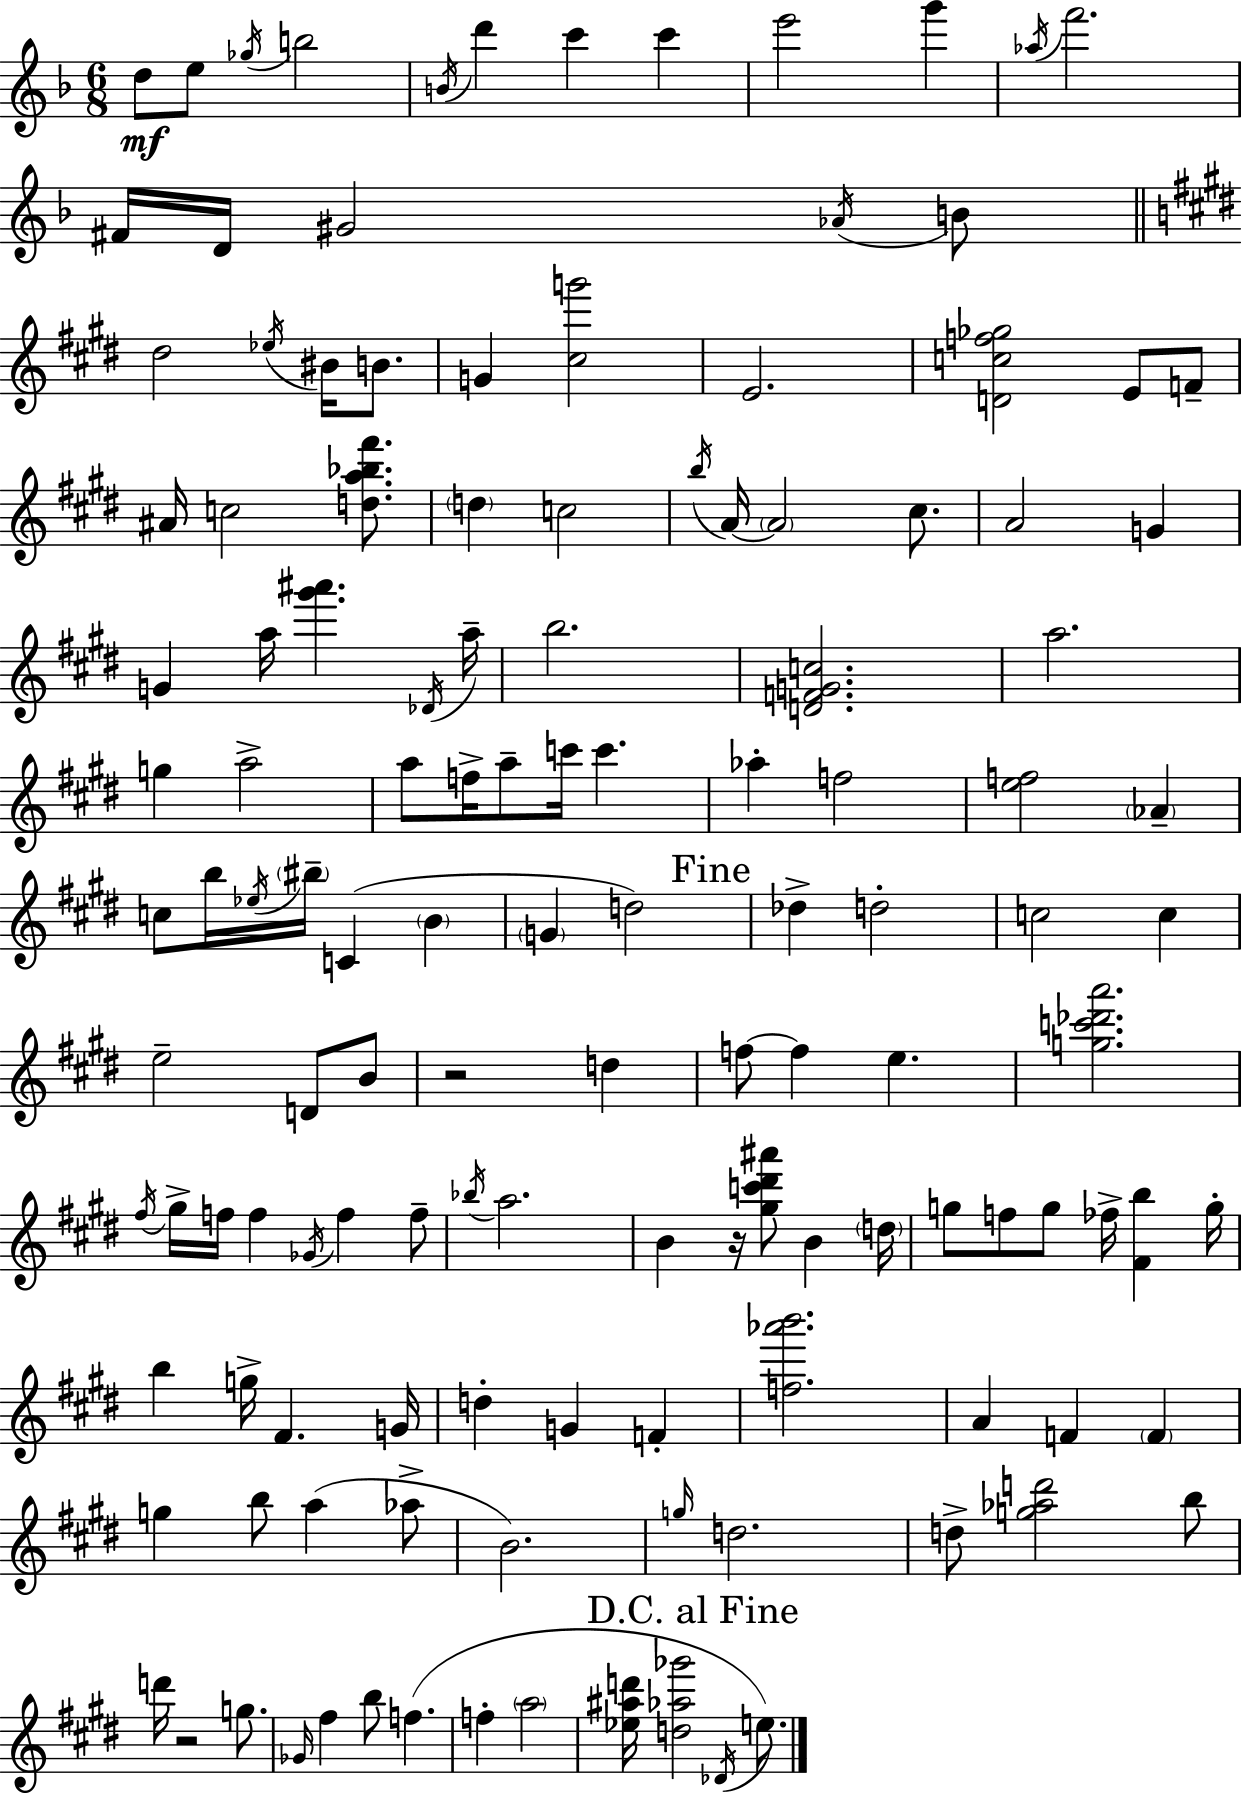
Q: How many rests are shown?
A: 3